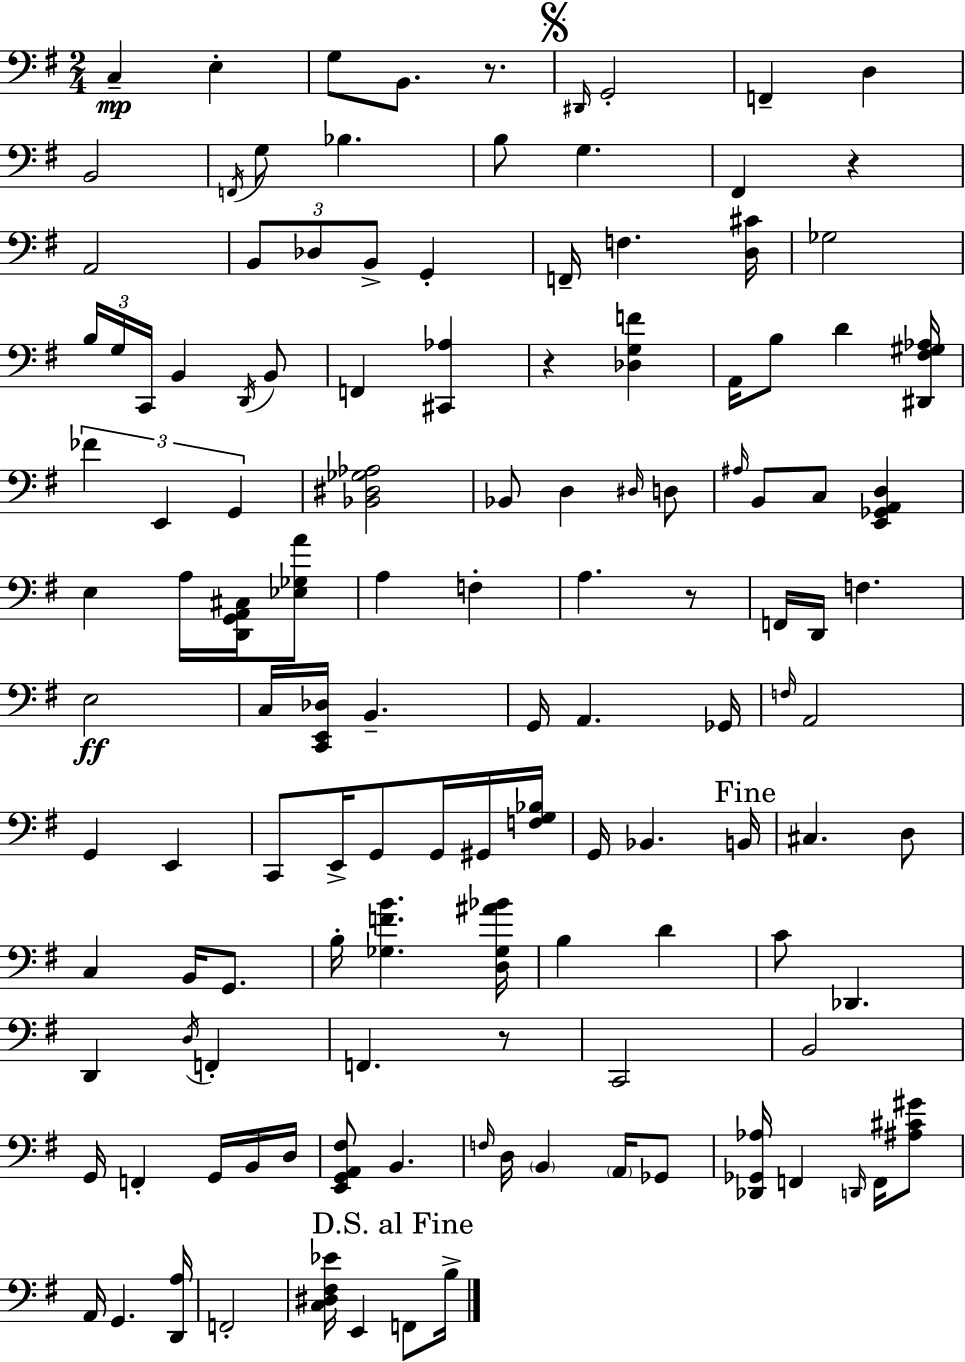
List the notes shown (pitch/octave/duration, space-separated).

C3/q E3/q G3/e B2/e. R/e. {D#2/s} G2/h F2/q D3/q B2/h {F2/s} G3/e Bb3/q. B3/e G3/q. F#2/q R/q A2/h 3(B2/e Db3/e B2/e) G2/q F2/s F3/q. [D3,C#4]/s Gb3/h 3(B3/s G3/s C2/s) B2/q {D2/s} B2/e F2/q [C#2,Ab3]/q R/q [Db3,G3,F4]/q A2/s B3/e D4/q [D#2,F#3,G#3,Ab3]/s 3(Fb4/q E2/q G2/q) [Bb2,D#3,Gb3,Ab3]/h Bb2/e D3/q {D#3/s} D3/e {A#3/s} B2/e C3/e [E2,Gb2,A2,D3]/q E3/q A3/s [D2,G2,A2,C#3]/s [Eb3,Gb3,A4]/e A3/q F3/q A3/q. R/e F2/s D2/s F3/q. E3/h C3/s [C2,E2,Db3]/s B2/q. G2/s A2/q. Gb2/s {F3/s} A2/h G2/q E2/q C2/e E2/s G2/e G2/s G#2/s [F3,G3,Bb3]/s G2/s Bb2/q. B2/s C#3/q. D3/e C3/q B2/s G2/e. B3/s [Gb3,F4,B4]/q. [D3,Gb3,A#4,Bb4]/s B3/q D4/q C4/e Db2/q. D2/q {D3/s} F2/q F2/q. R/e C2/h B2/h G2/s F2/q G2/s B2/s D3/s [E2,G2,A2,F#3]/e B2/q. {F3/s} D3/s B2/q A2/s Gb2/e [Db2,Gb2,Ab3]/s F2/q {D2/s} F2/s [A#3,C#4,G#4]/e A2/s G2/q. [D2,A3]/s F2/h [C3,D#3,F#3,Eb4]/s E2/q F2/e B3/s